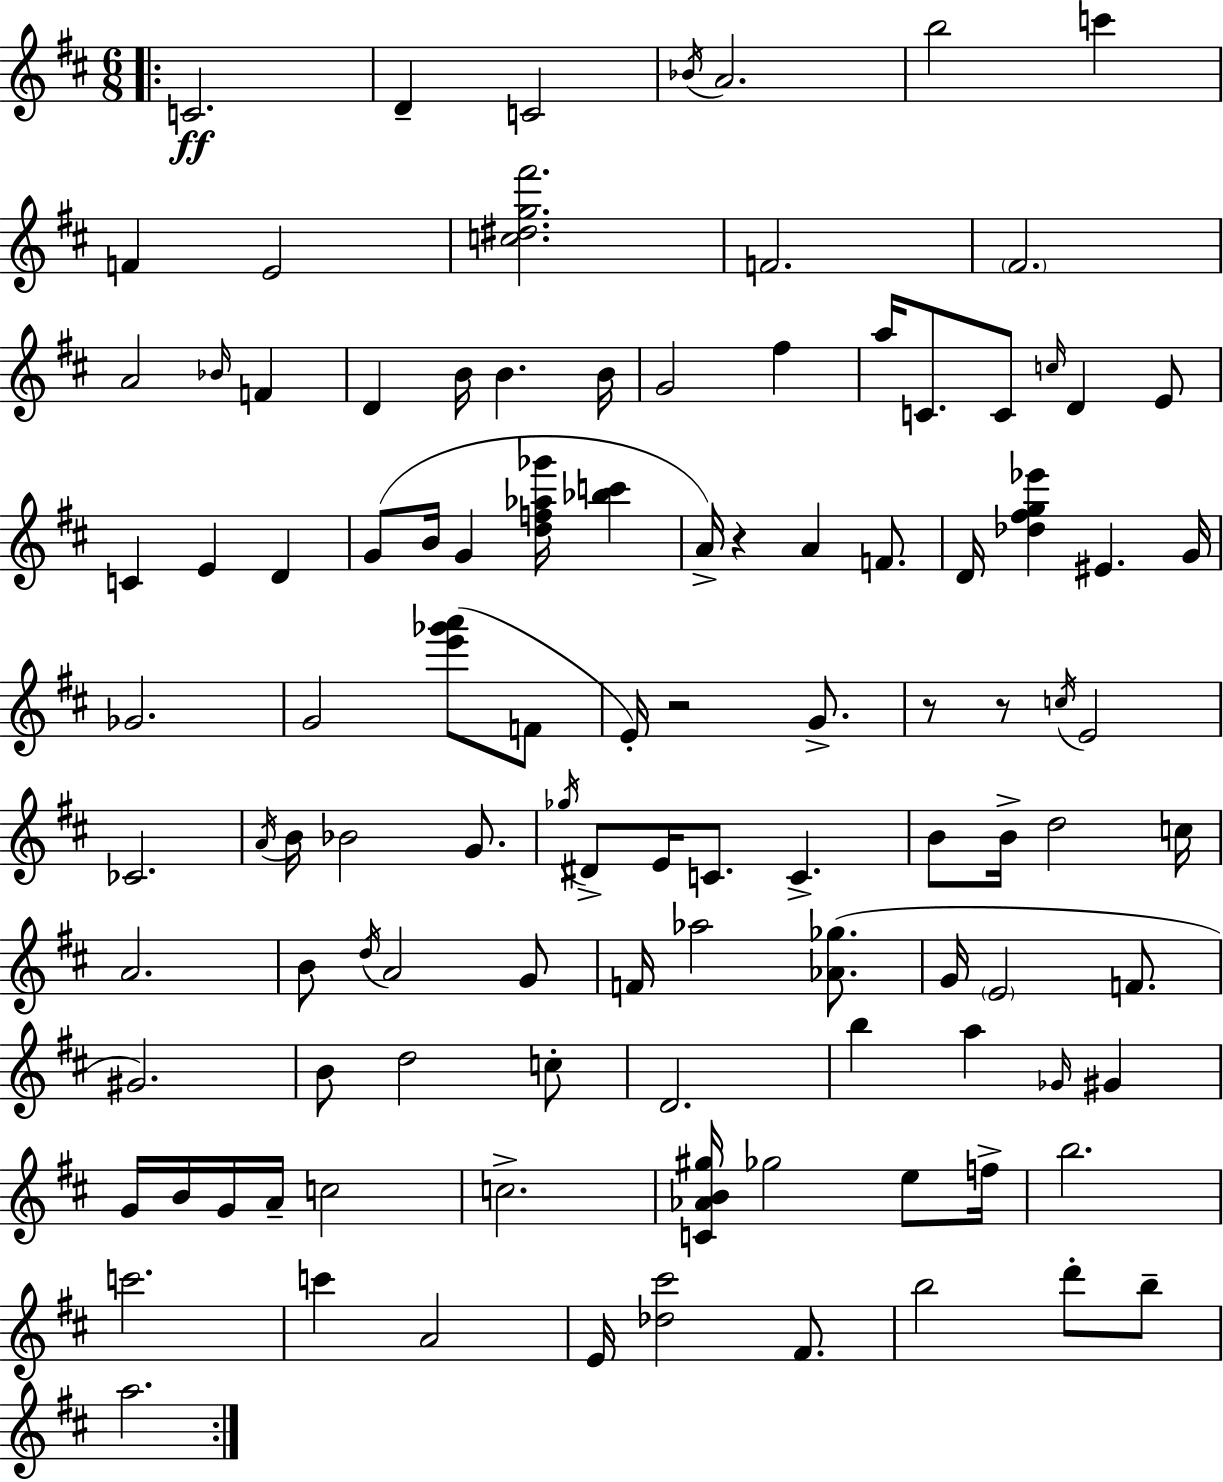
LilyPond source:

{
  \clef treble
  \numericTimeSignature
  \time 6/8
  \key d \major
  \repeat volta 2 { \bar ".|:" c'2.\ff | d'4-- c'2 | \acciaccatura { bes'16 } a'2. | b''2 c'''4 | \break f'4 e'2 | <c'' dis'' g'' fis'''>2. | f'2. | \parenthesize fis'2. | \break a'2 \grace { bes'16 } f'4 | d'4 b'16 b'4. b'16 | g'2 fis''4 | a''16 c'8. c'8 \grace { c''16 } d'4 e'8 | \break c'4 e'4 d'4 | g'8( b'16 g'4 <d'' f'' aes'' ges'''>16 <bes'' c'''>4 | a'16->) r4 a'4 f'8. | d'16 <des'' fis'' g'' ees'''>4 eis'4. g'16 | \break ges'2. | g'2 <e''' ges''' a'''>8( f'8 | e'16-.) r2 g'8.-> | r8 r8 \acciaccatura { c''16 } e'2 | \break ces'2. | \acciaccatura { a'16 } b'16 bes'2 g'8. | \acciaccatura { ges''16 } dis'8-> e'16 c'8. c'4.-> | b'8 b'16-> d''2 c''16 | \break a'2. | b'8 \acciaccatura { d''16 } a'2 g'8 | f'16 aes''2 <aes' ges''>8.( | g'16 \parenthesize e'2 f'8. | \break gis'2.) | b'8 d''2 c''8-. | d'2. | b''4 a''4 \grace { ges'16 } gis'4 | \break g'16 b'16 g'16 a'16-- c''2 | c''2.-> | <c' aes' b' gis''>16 ges''2 e''8 f''16-> | b''2. | \break c'''2. | c'''4 a'2 | e'16 <des'' cis'''>2 fis'8. | b''2 d'''8-. b''8-- | \break a''2. | }
}